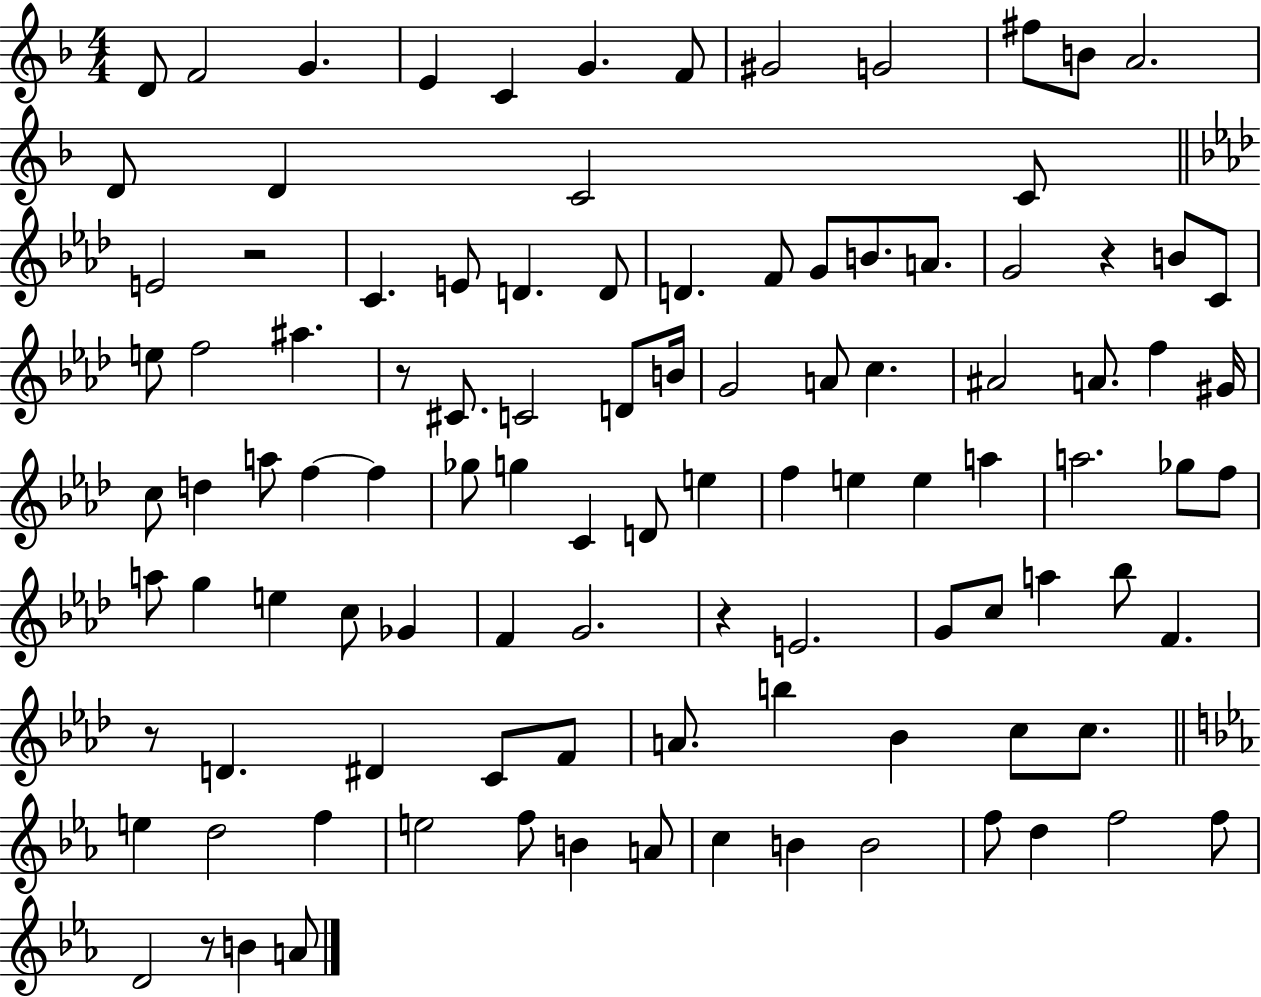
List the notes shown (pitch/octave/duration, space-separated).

D4/e F4/h G4/q. E4/q C4/q G4/q. F4/e G#4/h G4/h F#5/e B4/e A4/h. D4/e D4/q C4/h C4/e E4/h R/h C4/q. E4/e D4/q. D4/e D4/q. F4/e G4/e B4/e. A4/e. G4/h R/q B4/e C4/e E5/e F5/h A#5/q. R/e C#4/e. C4/h D4/e B4/s G4/h A4/e C5/q. A#4/h A4/e. F5/q G#4/s C5/e D5/q A5/e F5/q F5/q Gb5/e G5/q C4/q D4/e E5/q F5/q E5/q E5/q A5/q A5/h. Gb5/e F5/e A5/e G5/q E5/q C5/e Gb4/q F4/q G4/h. R/q E4/h. G4/e C5/e A5/q Bb5/e F4/q. R/e D4/q. D#4/q C4/e F4/e A4/e. B5/q Bb4/q C5/e C5/e. E5/q D5/h F5/q E5/h F5/e B4/q A4/e C5/q B4/q B4/h F5/e D5/q F5/h F5/e D4/h R/e B4/q A4/e